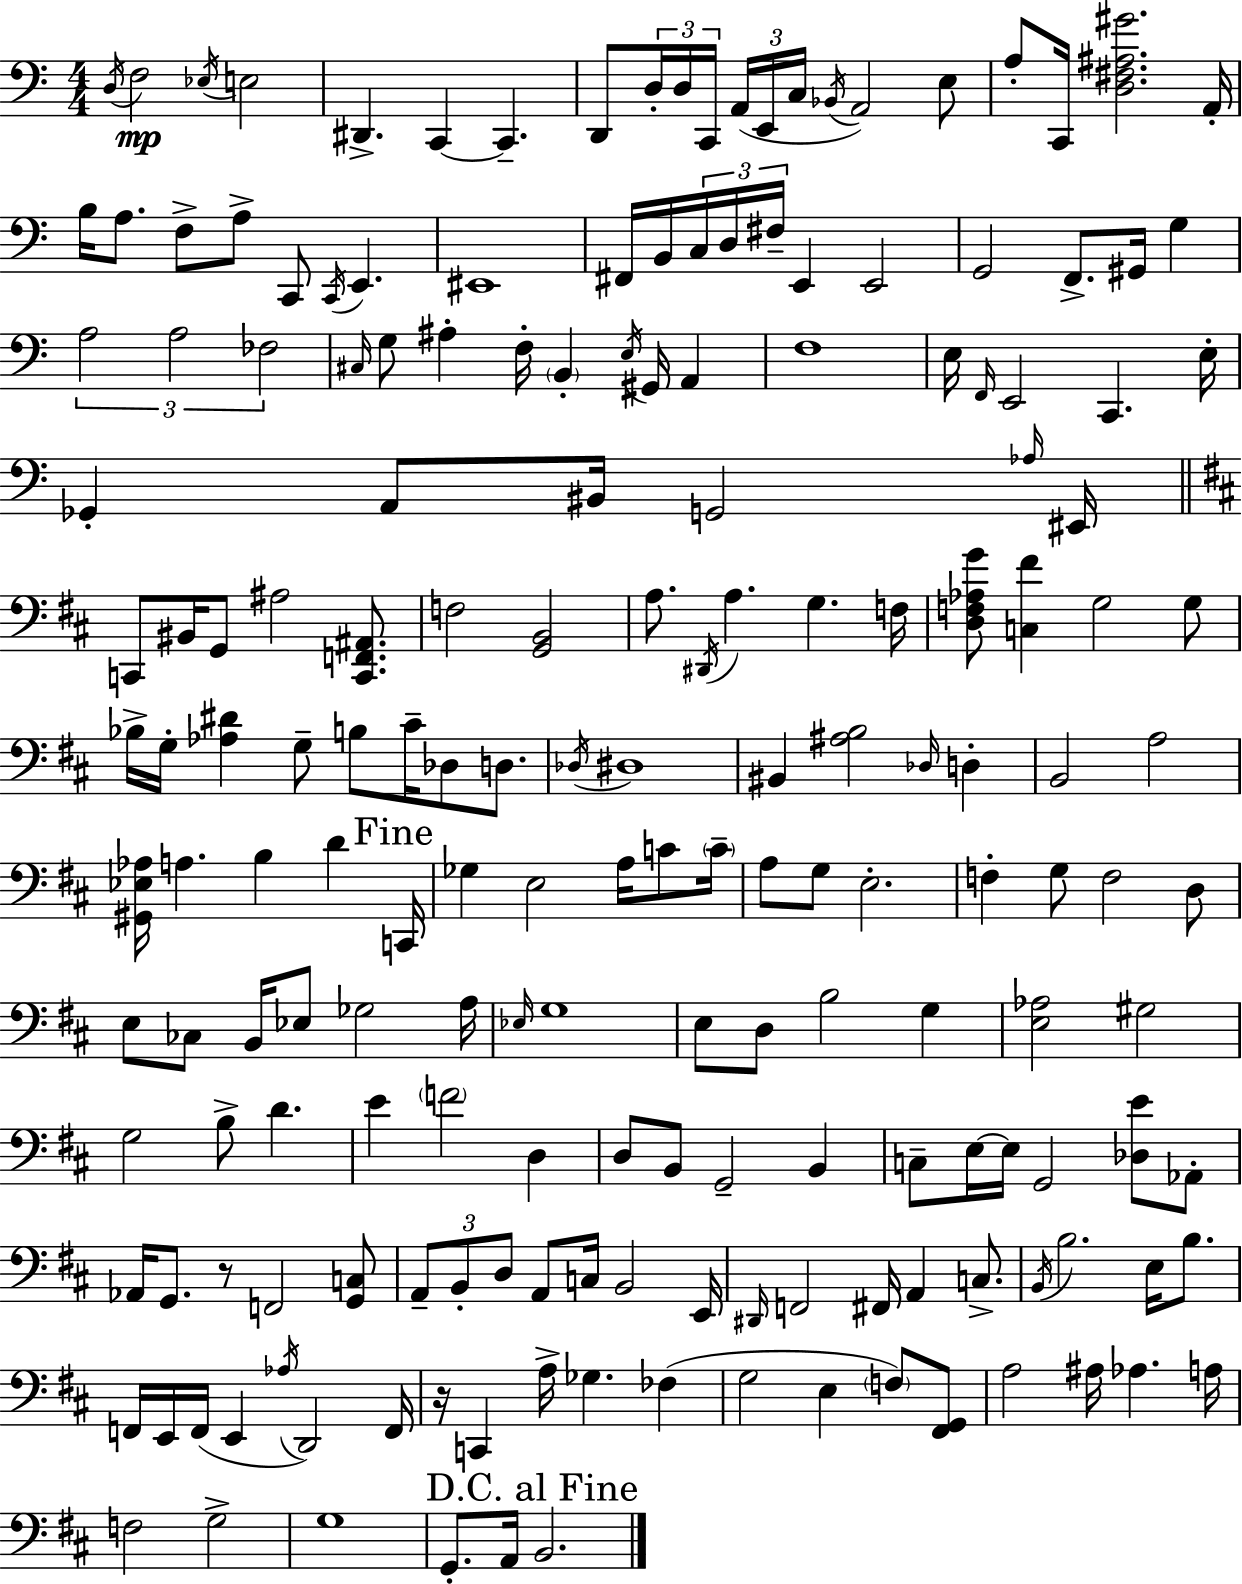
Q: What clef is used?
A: bass